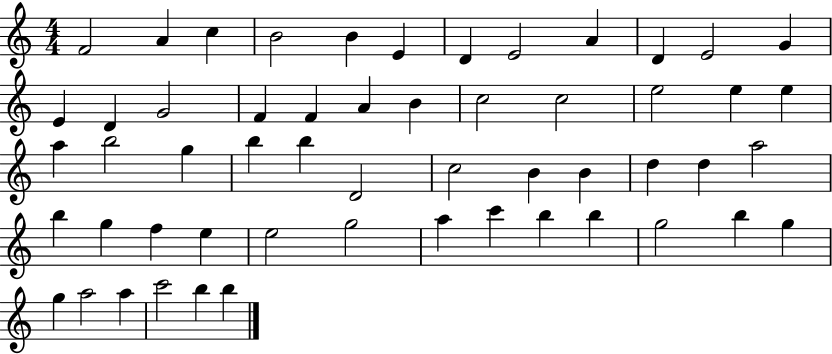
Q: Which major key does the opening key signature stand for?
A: C major